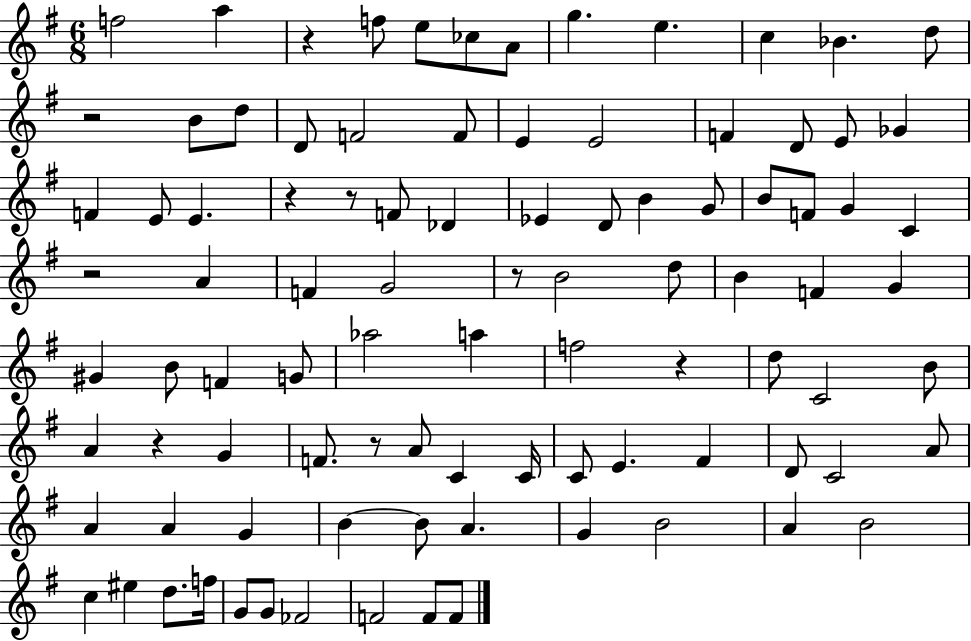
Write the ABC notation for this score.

X:1
T:
M:6/8
L:1/8
K:G
=f4 a2 | z2 =f e _c A | g3 e3 | c2 _B3 d |
z4 B d | D =F4 =F | E2 E4 | =F2 D E _G2 |
=F2 E E3 | z2 z =F _D2 | _E2 D B2 G | B =F G2 C2 |
z4 A2 | =F2 G4 | z B4 d | B2 =F2 G2 |
^G2 B =F2 =G | _a4 =a2 | =f4 z2 | d C4 B |
A2 z2 G2 | =F3/2 z A C2 C/2 | C E3 F2 | D C4 A |
A2 A2 G2 | B2- B A3 | G2 B4 | A2 B4 |
c2 ^e2 d3/2 =f/2 | G G _F4 | =F4 =F =F |]